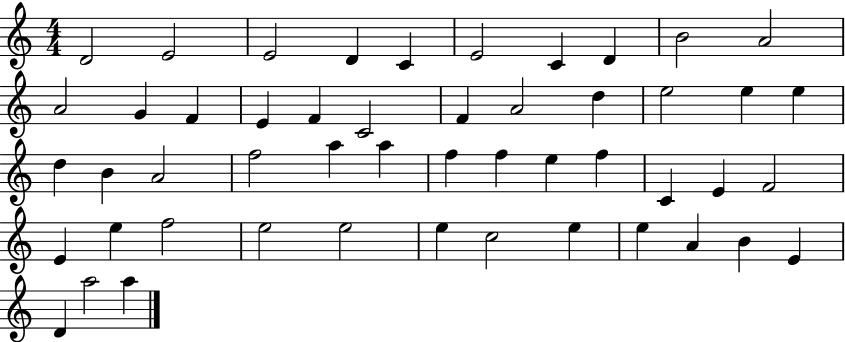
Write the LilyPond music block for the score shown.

{
  \clef treble
  \numericTimeSignature
  \time 4/4
  \key c \major
  d'2 e'2 | e'2 d'4 c'4 | e'2 c'4 d'4 | b'2 a'2 | \break a'2 g'4 f'4 | e'4 f'4 c'2 | f'4 a'2 d''4 | e''2 e''4 e''4 | \break d''4 b'4 a'2 | f''2 a''4 a''4 | f''4 f''4 e''4 f''4 | c'4 e'4 f'2 | \break e'4 e''4 f''2 | e''2 e''2 | e''4 c''2 e''4 | e''4 a'4 b'4 e'4 | \break d'4 a''2 a''4 | \bar "|."
}